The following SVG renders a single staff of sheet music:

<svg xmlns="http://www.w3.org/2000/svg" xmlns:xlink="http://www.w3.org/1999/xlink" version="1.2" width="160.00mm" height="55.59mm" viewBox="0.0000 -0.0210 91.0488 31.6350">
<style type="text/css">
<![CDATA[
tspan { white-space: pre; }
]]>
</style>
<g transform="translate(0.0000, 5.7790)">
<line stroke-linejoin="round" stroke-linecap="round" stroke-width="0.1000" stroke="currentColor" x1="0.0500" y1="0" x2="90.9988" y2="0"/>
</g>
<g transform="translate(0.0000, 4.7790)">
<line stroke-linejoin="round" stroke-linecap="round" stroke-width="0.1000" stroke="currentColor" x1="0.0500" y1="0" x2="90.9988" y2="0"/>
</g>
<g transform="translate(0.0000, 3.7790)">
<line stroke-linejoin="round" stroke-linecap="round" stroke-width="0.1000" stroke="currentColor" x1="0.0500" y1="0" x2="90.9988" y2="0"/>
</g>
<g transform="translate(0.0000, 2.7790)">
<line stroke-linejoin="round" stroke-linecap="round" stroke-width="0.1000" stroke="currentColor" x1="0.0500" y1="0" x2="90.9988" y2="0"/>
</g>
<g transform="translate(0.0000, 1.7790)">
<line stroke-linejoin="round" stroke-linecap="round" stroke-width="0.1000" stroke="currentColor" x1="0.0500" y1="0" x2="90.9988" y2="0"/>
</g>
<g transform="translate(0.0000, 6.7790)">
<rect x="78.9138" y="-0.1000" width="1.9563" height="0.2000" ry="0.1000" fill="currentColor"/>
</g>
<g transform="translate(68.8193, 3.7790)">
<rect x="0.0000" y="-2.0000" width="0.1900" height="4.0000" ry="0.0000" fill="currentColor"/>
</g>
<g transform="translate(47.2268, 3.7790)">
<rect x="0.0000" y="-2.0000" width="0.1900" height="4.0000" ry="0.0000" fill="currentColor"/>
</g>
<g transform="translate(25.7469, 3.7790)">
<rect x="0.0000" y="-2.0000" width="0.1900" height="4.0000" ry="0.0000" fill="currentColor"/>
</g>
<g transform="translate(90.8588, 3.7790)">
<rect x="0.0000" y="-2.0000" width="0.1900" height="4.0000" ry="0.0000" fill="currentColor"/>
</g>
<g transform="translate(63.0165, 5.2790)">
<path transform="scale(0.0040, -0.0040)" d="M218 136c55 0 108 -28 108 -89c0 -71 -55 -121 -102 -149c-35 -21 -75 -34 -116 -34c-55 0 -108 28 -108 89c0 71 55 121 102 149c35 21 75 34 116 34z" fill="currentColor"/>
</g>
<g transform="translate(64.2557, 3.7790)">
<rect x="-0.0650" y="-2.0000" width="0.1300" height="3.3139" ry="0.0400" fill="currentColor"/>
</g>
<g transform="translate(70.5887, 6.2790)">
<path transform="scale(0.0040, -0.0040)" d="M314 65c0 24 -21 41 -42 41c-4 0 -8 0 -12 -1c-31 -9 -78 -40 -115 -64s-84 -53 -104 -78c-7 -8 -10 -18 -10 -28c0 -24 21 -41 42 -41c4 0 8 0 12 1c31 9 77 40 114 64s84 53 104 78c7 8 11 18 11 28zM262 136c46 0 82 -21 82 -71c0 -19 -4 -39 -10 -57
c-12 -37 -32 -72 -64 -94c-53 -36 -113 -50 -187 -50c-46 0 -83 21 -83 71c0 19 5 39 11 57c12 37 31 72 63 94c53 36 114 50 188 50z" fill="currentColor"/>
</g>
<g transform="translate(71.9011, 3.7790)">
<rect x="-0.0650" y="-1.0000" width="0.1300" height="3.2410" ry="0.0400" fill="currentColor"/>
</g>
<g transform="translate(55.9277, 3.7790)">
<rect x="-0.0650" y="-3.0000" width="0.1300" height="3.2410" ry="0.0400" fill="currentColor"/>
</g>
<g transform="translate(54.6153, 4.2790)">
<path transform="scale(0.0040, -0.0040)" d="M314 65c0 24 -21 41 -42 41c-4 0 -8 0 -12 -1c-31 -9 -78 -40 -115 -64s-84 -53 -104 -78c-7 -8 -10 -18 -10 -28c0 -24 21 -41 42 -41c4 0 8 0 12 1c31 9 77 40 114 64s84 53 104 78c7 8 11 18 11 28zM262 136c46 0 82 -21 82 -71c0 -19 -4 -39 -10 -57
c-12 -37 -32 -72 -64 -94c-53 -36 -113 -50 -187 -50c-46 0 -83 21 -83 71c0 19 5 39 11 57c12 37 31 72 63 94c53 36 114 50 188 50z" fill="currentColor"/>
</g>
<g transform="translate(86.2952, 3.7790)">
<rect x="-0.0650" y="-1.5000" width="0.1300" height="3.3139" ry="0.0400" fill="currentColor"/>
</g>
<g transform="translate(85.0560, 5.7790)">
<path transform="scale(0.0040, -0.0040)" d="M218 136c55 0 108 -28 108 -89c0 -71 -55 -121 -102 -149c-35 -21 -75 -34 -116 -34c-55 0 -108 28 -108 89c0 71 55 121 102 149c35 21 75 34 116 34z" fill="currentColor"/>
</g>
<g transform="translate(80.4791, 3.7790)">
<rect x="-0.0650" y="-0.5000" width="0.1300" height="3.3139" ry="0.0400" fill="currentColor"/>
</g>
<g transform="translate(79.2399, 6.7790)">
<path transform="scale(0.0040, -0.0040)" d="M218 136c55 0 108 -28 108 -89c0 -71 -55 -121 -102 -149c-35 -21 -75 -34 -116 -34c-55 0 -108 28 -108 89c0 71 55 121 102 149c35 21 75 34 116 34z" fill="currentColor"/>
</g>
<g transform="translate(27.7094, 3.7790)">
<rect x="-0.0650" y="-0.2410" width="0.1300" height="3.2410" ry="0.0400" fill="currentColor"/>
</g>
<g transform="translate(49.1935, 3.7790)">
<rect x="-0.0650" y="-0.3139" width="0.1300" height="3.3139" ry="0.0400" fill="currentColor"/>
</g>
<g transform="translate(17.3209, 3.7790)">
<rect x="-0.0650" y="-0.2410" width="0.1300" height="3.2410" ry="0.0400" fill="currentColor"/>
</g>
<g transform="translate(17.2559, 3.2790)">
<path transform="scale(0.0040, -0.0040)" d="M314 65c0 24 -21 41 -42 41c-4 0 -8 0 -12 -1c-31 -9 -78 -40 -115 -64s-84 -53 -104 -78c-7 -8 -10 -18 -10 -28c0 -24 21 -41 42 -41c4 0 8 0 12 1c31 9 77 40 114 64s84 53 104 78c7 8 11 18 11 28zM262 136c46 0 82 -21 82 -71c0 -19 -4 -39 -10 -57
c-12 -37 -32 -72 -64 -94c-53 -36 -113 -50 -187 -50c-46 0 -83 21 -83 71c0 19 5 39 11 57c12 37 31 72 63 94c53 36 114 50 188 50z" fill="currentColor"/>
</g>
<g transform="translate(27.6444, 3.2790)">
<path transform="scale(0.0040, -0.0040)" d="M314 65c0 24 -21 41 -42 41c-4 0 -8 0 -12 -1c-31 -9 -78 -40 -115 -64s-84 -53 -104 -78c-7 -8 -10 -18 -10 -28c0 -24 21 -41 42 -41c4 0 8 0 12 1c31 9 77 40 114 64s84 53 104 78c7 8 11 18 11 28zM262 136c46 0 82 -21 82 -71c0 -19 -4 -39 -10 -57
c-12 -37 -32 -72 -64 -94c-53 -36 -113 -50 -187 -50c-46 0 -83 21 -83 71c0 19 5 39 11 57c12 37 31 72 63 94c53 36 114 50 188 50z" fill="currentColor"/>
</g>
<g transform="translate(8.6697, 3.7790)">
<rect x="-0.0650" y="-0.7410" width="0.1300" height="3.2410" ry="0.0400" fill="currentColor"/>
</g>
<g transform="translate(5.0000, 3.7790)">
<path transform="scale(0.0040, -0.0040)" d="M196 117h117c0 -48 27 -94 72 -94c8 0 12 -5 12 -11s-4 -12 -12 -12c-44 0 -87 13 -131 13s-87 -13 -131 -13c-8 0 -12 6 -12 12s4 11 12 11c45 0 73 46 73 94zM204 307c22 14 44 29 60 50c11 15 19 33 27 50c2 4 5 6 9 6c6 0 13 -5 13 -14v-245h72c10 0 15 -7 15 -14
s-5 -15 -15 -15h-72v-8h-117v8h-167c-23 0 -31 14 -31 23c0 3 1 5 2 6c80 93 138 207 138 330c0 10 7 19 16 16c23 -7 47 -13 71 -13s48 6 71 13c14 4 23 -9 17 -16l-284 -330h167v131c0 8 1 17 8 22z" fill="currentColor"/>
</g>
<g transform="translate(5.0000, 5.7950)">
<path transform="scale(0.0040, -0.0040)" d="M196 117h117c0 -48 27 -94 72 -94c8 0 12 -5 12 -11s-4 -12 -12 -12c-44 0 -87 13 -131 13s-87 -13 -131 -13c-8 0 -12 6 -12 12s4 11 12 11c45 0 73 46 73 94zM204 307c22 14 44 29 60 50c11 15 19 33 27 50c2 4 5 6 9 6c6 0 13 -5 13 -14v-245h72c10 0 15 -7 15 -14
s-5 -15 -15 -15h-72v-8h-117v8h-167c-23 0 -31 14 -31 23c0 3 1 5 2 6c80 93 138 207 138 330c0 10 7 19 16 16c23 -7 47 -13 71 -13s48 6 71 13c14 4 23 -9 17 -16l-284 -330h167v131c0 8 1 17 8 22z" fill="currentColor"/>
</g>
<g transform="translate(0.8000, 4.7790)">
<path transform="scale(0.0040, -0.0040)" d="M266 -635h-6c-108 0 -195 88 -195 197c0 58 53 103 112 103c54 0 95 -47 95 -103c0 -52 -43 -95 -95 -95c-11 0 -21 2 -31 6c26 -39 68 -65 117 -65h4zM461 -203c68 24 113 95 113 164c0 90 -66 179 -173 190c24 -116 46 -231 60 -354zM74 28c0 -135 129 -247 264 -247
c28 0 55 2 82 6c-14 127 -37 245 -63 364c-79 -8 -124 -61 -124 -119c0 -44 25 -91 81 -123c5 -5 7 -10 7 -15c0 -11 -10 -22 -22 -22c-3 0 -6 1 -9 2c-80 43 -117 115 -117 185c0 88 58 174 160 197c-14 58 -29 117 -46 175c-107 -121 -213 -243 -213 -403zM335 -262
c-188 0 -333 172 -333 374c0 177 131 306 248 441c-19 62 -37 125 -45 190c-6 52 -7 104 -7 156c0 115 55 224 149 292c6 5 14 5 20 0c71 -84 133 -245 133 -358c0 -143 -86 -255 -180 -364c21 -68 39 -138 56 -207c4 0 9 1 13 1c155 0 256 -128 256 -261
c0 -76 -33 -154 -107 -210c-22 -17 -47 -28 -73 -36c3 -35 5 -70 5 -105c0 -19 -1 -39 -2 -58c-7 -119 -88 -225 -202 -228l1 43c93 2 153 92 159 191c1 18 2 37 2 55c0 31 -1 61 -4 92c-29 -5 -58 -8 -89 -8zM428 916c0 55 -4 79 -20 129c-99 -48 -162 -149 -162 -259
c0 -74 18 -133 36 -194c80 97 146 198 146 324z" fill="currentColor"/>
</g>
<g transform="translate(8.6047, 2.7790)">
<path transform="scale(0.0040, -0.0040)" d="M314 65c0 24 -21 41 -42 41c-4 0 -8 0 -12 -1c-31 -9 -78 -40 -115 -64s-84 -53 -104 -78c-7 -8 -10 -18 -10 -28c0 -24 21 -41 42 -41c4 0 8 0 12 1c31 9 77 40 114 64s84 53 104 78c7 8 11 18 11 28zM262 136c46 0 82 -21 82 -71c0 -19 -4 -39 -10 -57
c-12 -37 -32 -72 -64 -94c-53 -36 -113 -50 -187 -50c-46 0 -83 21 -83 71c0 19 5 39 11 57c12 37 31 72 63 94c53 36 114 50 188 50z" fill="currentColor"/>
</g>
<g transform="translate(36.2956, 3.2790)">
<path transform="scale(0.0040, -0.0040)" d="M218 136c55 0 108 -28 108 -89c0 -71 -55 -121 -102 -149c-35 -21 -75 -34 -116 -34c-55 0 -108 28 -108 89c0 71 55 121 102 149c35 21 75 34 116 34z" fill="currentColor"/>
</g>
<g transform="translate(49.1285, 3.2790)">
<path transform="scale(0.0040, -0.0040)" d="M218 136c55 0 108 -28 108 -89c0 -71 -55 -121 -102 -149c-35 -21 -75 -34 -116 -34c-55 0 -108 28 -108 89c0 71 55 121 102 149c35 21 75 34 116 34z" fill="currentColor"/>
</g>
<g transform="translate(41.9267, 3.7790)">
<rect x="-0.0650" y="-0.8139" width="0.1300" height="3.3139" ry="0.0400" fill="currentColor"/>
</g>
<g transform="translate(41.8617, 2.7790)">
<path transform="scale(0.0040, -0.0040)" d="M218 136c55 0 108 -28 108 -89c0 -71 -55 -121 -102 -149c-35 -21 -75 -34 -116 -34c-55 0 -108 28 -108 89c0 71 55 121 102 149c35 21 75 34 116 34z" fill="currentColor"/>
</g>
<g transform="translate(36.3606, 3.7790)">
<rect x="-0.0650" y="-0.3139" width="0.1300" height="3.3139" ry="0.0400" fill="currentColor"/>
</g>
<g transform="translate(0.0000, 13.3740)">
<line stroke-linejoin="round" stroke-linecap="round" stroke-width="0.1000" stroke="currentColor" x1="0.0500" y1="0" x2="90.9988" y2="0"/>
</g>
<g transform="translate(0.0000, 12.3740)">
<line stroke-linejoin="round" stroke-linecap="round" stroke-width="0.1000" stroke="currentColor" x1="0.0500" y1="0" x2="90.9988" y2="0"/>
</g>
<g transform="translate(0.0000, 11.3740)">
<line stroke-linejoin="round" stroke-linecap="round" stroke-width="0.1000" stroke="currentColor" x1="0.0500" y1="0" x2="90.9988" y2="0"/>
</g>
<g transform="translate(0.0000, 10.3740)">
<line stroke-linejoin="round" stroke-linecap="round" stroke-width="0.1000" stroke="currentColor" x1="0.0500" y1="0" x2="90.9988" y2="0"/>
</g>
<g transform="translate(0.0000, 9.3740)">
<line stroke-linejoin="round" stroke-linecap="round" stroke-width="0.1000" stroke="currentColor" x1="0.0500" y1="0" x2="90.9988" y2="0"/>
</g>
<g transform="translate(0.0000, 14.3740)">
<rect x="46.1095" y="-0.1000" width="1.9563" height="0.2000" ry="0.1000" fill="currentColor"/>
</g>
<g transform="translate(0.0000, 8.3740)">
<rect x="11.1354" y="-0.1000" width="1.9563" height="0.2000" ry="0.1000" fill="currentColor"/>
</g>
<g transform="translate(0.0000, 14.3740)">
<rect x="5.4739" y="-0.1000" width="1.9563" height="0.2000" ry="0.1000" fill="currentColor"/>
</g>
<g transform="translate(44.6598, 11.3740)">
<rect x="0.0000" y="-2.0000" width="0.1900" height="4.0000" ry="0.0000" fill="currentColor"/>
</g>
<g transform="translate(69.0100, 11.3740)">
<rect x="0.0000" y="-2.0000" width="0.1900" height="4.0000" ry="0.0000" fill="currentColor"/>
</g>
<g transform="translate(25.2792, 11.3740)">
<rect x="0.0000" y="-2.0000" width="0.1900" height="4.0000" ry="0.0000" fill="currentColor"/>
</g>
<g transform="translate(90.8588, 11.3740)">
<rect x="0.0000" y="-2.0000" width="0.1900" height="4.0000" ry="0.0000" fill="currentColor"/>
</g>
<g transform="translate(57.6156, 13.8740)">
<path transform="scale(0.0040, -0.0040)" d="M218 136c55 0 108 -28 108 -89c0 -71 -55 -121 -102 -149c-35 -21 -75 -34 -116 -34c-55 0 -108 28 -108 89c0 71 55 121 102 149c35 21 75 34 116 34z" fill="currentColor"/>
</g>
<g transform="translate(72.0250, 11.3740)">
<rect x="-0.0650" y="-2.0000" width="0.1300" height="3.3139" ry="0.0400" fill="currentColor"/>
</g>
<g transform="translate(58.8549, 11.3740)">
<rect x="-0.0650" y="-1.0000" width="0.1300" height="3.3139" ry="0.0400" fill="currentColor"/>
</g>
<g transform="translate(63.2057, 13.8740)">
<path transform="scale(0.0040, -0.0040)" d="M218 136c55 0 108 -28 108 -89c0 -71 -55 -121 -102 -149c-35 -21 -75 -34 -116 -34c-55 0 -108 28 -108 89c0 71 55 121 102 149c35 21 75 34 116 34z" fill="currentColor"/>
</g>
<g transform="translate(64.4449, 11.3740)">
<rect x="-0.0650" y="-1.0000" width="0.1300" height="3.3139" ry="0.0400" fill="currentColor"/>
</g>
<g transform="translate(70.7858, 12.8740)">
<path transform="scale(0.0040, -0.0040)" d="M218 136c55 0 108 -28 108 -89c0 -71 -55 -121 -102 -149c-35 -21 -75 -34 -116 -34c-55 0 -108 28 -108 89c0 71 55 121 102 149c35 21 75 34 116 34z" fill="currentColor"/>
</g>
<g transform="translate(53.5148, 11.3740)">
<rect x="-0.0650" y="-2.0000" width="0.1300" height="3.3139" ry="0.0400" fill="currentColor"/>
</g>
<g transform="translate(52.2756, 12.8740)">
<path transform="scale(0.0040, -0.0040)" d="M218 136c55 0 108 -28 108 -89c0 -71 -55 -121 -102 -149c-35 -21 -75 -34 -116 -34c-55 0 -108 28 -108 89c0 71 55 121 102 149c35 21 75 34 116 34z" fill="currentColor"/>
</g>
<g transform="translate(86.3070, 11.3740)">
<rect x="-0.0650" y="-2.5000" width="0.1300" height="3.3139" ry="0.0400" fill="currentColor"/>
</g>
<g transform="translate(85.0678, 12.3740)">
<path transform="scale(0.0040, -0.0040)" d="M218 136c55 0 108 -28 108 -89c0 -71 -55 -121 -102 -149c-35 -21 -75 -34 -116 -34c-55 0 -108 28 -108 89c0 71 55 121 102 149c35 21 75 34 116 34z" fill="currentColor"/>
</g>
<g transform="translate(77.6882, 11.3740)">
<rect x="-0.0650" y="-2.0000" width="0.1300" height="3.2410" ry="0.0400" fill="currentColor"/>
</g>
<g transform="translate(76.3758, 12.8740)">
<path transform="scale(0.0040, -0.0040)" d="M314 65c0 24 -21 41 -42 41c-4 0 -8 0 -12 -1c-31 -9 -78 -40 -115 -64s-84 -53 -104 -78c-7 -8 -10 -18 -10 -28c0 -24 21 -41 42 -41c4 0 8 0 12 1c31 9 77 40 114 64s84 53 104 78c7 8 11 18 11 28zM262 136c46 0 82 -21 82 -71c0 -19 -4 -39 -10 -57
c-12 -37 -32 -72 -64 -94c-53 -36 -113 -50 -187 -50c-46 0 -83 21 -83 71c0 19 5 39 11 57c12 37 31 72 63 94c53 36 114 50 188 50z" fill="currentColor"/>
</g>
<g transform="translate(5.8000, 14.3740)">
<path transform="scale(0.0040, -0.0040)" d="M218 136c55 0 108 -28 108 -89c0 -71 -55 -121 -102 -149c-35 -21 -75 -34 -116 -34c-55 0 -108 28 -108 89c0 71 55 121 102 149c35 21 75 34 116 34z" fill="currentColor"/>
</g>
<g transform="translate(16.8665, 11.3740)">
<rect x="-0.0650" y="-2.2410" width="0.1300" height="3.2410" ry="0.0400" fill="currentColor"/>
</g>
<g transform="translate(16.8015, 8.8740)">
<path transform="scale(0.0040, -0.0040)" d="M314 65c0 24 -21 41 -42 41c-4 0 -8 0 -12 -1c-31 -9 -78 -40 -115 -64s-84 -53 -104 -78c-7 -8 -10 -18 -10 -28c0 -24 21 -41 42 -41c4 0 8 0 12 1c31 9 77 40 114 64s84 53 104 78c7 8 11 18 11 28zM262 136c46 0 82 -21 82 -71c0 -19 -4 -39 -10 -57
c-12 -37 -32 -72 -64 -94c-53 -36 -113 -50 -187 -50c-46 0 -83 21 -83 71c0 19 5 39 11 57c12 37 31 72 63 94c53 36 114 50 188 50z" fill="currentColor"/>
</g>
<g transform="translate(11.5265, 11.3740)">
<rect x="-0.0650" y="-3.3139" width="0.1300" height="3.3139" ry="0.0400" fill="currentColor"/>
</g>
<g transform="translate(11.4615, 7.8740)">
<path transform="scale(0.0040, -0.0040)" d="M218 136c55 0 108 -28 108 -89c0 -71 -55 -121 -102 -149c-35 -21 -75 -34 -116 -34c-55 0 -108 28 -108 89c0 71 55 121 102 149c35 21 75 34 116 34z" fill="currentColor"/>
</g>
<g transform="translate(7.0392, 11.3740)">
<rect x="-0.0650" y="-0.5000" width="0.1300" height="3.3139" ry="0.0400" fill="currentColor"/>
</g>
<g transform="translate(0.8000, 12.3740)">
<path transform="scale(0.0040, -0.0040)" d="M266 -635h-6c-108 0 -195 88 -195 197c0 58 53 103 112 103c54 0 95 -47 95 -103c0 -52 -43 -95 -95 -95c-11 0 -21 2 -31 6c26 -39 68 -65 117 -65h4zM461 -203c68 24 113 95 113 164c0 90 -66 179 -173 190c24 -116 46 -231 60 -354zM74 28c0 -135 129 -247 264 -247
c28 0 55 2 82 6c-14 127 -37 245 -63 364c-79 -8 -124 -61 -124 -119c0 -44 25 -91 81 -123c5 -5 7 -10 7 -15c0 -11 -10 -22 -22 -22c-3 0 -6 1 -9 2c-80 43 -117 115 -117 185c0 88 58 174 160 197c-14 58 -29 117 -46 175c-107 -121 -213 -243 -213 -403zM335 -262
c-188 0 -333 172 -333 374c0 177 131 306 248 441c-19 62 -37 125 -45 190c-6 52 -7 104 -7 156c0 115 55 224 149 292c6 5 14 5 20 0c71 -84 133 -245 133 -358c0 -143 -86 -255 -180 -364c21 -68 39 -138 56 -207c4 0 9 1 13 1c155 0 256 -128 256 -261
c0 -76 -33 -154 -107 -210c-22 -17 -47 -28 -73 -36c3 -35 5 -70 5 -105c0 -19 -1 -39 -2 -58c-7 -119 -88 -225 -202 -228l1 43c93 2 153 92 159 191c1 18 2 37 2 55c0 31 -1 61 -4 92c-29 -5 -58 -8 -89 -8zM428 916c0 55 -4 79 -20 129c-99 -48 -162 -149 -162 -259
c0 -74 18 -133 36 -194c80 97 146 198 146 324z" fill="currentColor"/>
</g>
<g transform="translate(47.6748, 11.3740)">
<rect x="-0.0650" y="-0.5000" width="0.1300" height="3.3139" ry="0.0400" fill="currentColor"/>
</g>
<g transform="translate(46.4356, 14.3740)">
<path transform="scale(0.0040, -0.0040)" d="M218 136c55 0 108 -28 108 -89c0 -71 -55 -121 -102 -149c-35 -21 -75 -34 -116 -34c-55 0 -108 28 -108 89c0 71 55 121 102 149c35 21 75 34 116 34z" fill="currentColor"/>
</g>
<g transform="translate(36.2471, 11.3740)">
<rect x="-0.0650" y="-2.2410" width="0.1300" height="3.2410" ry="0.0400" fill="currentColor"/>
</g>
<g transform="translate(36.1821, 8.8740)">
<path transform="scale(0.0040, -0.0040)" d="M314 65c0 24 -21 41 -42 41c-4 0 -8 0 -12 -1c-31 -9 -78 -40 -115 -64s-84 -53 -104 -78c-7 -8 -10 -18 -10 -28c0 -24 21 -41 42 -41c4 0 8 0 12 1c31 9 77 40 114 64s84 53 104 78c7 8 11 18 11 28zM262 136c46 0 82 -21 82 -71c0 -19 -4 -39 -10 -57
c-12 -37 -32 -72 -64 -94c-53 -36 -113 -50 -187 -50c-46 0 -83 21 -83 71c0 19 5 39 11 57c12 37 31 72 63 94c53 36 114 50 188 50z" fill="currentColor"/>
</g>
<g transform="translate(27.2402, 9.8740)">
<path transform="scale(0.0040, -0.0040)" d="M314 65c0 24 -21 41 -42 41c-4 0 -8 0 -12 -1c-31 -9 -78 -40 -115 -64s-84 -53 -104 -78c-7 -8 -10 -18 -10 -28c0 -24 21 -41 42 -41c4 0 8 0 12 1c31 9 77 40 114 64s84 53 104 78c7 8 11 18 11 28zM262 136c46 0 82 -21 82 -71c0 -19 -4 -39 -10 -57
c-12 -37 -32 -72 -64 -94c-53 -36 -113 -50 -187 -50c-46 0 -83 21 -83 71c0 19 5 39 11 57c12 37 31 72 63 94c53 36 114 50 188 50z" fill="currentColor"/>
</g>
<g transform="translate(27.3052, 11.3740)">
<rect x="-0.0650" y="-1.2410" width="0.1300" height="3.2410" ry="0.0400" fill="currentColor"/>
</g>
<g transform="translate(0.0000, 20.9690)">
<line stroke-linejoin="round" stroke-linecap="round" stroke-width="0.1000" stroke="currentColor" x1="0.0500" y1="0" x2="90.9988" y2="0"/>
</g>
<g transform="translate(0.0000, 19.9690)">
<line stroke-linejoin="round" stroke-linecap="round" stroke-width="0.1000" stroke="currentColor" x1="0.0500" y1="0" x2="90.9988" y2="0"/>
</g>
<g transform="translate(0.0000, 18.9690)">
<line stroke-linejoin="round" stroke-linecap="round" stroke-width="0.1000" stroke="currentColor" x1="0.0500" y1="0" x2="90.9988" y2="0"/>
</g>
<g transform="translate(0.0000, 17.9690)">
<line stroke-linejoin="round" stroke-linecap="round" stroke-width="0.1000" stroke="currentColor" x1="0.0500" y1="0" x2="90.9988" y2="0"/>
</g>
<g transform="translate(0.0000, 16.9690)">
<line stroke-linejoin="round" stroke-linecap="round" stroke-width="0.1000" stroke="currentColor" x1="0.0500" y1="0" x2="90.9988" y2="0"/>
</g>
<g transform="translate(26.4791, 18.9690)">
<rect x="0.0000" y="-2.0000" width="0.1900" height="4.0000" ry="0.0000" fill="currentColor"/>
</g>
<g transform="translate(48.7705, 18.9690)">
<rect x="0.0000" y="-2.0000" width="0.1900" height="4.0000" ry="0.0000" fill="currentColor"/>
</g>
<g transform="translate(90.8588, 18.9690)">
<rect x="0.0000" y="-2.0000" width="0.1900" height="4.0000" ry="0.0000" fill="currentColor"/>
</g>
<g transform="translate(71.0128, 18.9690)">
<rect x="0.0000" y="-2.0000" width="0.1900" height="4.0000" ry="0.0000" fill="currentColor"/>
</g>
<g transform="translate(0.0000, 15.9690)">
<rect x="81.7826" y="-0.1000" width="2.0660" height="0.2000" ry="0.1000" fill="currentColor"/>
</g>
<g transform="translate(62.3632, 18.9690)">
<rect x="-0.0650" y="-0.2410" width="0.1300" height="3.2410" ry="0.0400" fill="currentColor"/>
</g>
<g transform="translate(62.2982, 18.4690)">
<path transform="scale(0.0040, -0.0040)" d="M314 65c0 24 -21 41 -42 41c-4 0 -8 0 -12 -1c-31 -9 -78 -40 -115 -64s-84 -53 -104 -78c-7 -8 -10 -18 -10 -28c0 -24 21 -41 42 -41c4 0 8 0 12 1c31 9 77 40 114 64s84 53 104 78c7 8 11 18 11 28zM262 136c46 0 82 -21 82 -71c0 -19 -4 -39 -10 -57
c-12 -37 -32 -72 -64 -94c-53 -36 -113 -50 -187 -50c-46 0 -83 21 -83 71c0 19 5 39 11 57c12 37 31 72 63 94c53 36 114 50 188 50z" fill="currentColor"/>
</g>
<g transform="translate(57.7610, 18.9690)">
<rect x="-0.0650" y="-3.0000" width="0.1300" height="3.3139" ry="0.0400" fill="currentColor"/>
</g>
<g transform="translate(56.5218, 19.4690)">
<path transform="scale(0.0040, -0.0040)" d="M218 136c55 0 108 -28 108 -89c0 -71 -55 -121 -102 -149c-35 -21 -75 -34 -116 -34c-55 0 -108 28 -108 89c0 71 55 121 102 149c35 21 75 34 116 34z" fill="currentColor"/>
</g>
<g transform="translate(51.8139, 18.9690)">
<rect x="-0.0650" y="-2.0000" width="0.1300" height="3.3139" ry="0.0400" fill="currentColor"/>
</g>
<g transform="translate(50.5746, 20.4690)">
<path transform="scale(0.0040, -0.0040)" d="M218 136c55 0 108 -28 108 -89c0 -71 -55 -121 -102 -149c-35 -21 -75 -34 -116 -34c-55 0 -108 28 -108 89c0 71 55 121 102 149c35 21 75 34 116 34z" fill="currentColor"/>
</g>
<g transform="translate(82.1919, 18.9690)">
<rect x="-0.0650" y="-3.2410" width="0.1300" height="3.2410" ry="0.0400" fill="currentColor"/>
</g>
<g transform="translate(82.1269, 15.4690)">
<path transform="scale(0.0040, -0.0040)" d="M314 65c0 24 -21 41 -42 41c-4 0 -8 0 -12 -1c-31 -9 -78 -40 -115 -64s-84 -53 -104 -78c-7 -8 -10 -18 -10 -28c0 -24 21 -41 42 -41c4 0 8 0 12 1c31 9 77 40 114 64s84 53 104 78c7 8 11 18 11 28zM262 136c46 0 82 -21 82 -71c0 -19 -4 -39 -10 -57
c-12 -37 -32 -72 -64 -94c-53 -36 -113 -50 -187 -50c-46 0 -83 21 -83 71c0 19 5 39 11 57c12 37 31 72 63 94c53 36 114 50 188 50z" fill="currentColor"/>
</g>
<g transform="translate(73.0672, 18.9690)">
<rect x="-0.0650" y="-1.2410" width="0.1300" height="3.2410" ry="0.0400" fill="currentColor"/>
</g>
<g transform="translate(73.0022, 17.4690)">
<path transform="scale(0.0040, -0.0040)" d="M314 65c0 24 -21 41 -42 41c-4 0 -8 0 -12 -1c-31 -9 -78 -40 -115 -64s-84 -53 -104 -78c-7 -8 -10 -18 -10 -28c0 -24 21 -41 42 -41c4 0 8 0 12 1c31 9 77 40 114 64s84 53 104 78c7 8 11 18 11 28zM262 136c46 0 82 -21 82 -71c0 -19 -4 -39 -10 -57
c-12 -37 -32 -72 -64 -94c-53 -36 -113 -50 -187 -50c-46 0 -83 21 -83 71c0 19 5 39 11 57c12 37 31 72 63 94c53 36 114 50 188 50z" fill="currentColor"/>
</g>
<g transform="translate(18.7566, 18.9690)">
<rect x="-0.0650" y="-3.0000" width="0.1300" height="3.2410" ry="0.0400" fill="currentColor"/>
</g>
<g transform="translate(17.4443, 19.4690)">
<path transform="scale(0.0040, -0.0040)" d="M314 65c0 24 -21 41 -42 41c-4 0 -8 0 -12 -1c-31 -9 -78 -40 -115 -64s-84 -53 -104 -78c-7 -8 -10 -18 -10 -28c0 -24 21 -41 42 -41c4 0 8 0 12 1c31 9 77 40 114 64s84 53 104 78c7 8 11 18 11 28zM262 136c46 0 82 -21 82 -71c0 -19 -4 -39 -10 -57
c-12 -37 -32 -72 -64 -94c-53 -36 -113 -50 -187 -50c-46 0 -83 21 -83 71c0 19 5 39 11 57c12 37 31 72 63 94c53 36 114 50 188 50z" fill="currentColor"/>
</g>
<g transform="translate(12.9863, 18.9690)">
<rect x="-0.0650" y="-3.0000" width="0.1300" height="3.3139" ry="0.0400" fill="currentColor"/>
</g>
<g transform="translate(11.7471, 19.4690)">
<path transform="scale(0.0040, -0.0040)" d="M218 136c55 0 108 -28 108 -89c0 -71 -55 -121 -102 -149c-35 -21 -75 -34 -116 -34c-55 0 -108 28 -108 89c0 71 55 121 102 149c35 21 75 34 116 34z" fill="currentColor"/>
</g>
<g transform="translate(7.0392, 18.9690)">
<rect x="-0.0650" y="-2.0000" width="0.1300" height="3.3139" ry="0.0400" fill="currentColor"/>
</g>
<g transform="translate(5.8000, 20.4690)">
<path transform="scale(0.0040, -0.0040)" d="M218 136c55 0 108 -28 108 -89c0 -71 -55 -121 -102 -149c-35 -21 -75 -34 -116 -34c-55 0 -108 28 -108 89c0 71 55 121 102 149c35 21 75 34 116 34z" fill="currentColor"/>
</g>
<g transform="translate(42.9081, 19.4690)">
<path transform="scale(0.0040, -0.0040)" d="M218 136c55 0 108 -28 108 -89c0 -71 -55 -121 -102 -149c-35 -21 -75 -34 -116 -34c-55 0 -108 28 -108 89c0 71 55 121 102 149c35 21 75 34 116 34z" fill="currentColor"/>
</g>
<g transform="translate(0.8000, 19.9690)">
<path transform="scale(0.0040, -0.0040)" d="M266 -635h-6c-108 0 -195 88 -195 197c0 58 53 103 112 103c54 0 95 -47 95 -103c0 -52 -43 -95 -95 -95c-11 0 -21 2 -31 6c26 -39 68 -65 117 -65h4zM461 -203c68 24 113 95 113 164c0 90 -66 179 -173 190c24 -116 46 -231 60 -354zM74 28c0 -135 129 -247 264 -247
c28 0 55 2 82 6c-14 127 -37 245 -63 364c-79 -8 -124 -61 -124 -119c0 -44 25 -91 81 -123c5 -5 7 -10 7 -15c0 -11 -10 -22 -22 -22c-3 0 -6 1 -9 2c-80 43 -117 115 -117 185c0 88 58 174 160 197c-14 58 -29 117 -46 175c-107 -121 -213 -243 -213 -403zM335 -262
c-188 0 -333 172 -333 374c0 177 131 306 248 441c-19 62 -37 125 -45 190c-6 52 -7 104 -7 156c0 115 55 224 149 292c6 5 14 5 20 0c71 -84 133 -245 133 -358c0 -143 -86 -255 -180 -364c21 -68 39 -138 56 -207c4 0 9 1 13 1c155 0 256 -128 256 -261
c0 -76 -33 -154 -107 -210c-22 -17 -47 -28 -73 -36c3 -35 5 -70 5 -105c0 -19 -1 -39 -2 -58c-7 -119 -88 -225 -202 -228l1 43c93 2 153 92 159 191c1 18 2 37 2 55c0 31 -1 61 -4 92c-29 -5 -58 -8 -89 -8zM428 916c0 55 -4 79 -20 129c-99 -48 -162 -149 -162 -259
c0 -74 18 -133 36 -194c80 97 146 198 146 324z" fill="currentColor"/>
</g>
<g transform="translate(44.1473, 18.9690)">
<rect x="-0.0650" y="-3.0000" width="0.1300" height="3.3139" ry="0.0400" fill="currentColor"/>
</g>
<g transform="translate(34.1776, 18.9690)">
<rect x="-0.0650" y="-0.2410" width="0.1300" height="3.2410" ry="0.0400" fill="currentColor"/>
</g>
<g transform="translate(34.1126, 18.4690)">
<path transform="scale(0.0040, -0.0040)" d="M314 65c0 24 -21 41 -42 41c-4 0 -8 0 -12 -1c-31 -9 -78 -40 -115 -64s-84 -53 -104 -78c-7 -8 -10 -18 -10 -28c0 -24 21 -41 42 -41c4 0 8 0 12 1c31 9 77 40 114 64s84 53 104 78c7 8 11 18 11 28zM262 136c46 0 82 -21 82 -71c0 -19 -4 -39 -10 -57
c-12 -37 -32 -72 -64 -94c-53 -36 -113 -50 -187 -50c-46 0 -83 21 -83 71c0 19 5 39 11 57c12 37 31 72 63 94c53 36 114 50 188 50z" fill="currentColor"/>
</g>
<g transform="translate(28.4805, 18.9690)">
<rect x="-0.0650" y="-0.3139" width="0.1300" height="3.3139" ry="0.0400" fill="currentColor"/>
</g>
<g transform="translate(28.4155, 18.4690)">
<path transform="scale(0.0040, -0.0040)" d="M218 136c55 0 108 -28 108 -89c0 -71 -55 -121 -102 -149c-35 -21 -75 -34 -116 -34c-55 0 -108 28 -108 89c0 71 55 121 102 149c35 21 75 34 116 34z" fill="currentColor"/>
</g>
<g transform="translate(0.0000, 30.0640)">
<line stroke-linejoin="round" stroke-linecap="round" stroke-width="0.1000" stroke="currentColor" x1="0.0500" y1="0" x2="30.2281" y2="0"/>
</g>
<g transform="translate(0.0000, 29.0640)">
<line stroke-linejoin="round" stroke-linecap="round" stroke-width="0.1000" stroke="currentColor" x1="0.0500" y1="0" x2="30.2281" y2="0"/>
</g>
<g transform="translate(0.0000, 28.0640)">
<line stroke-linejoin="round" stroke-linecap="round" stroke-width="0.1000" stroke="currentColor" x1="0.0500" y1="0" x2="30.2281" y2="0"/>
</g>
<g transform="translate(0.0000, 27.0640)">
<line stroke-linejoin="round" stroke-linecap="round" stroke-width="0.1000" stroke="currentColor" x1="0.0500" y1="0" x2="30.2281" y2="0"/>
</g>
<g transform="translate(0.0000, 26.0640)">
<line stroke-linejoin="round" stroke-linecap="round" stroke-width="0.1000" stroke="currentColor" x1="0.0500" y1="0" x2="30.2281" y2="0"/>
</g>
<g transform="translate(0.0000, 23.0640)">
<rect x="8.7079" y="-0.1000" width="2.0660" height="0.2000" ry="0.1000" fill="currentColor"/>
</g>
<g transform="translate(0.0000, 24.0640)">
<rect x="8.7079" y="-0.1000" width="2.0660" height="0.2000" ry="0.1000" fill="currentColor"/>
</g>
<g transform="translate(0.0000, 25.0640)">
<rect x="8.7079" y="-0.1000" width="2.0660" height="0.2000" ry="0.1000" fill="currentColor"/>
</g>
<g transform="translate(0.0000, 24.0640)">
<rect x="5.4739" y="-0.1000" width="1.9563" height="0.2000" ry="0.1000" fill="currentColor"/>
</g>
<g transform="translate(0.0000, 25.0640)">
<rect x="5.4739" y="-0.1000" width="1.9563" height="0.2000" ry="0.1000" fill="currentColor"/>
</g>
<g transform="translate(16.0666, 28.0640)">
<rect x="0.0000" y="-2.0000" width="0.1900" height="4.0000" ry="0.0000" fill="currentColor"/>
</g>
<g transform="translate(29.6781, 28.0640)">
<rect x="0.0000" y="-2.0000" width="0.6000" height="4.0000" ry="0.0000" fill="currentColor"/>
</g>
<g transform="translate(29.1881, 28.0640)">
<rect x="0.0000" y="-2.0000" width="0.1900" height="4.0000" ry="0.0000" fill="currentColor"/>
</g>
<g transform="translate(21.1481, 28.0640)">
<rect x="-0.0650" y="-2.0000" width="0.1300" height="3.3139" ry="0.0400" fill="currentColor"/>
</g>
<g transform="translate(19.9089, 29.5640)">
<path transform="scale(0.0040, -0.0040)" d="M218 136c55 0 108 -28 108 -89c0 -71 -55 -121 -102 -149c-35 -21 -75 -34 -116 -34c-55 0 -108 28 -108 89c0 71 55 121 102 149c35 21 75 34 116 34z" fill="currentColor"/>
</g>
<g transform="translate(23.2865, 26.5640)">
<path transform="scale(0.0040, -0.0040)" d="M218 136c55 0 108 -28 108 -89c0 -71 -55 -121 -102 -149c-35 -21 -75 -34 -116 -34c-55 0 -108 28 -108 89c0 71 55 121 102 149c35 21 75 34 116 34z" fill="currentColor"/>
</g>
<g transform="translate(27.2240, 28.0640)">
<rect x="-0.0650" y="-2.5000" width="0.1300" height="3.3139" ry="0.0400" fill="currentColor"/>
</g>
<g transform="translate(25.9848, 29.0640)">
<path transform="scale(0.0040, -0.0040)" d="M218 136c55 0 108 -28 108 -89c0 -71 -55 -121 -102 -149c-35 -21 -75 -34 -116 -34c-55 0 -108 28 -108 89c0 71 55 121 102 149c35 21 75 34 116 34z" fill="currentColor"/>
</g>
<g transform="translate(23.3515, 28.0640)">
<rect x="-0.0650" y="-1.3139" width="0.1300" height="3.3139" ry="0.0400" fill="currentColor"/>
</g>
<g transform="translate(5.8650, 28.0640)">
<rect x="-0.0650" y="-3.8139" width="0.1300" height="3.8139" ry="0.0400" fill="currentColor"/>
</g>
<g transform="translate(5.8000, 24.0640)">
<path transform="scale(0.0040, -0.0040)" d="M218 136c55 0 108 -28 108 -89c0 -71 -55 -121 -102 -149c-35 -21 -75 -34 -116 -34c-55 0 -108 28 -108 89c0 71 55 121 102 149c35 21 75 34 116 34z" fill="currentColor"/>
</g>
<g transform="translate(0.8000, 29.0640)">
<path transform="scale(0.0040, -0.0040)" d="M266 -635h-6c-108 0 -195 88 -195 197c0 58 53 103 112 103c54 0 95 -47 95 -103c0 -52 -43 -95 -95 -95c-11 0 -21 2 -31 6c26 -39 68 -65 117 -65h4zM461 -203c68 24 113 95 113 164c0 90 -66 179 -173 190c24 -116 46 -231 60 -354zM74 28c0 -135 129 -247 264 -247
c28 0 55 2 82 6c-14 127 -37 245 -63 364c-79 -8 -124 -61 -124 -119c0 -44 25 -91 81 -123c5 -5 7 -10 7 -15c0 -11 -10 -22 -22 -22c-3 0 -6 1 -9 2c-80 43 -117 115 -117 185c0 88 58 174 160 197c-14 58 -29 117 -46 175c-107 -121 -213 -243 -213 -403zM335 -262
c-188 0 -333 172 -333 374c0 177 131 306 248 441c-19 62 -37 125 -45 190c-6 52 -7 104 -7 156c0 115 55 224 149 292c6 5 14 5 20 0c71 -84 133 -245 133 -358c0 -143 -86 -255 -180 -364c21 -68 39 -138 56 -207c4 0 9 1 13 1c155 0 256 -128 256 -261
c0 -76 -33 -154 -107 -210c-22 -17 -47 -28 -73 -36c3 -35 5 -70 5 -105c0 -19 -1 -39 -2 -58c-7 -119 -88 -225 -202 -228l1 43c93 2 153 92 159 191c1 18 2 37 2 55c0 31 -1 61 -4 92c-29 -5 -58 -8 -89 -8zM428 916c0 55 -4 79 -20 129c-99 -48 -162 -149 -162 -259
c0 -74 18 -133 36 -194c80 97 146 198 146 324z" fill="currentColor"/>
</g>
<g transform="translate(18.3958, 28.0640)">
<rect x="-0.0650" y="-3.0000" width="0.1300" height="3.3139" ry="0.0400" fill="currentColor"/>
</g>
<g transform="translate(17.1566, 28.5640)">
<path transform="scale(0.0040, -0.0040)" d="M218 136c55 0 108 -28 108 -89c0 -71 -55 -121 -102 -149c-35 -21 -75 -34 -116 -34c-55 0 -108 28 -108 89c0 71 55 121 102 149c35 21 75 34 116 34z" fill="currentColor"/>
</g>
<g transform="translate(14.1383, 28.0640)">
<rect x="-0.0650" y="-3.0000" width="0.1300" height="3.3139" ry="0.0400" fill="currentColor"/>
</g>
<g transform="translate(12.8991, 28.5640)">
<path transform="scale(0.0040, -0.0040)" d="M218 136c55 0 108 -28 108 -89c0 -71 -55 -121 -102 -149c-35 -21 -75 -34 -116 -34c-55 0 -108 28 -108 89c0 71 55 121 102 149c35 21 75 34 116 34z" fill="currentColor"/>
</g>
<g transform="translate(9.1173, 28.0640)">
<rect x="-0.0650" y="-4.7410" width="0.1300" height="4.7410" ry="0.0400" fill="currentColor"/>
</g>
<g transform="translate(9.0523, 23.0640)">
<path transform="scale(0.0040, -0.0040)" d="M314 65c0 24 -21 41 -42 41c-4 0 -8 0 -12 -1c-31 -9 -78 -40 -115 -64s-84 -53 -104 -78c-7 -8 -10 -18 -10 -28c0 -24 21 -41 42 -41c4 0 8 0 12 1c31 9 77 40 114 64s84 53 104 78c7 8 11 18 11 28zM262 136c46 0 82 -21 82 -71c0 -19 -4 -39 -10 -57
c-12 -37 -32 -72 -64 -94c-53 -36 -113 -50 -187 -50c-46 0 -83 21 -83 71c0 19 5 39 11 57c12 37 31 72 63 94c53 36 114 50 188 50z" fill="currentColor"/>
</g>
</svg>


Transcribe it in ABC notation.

X:1
T:
M:4/4
L:1/8
K:C
d4 c4 | c4 c2 d2 | c2 A4 F2 | D4 C2 E2 |
C2 b2 g4 | e4 g4 | C2 F2 D2 D2 | F2 F4 G2 |
F2 A2 A4 | c2 c4 A2 | F2 A2 c4 | e4 b4 |
c'2 e'4 A2 | A2 F2 e2 G2 |]